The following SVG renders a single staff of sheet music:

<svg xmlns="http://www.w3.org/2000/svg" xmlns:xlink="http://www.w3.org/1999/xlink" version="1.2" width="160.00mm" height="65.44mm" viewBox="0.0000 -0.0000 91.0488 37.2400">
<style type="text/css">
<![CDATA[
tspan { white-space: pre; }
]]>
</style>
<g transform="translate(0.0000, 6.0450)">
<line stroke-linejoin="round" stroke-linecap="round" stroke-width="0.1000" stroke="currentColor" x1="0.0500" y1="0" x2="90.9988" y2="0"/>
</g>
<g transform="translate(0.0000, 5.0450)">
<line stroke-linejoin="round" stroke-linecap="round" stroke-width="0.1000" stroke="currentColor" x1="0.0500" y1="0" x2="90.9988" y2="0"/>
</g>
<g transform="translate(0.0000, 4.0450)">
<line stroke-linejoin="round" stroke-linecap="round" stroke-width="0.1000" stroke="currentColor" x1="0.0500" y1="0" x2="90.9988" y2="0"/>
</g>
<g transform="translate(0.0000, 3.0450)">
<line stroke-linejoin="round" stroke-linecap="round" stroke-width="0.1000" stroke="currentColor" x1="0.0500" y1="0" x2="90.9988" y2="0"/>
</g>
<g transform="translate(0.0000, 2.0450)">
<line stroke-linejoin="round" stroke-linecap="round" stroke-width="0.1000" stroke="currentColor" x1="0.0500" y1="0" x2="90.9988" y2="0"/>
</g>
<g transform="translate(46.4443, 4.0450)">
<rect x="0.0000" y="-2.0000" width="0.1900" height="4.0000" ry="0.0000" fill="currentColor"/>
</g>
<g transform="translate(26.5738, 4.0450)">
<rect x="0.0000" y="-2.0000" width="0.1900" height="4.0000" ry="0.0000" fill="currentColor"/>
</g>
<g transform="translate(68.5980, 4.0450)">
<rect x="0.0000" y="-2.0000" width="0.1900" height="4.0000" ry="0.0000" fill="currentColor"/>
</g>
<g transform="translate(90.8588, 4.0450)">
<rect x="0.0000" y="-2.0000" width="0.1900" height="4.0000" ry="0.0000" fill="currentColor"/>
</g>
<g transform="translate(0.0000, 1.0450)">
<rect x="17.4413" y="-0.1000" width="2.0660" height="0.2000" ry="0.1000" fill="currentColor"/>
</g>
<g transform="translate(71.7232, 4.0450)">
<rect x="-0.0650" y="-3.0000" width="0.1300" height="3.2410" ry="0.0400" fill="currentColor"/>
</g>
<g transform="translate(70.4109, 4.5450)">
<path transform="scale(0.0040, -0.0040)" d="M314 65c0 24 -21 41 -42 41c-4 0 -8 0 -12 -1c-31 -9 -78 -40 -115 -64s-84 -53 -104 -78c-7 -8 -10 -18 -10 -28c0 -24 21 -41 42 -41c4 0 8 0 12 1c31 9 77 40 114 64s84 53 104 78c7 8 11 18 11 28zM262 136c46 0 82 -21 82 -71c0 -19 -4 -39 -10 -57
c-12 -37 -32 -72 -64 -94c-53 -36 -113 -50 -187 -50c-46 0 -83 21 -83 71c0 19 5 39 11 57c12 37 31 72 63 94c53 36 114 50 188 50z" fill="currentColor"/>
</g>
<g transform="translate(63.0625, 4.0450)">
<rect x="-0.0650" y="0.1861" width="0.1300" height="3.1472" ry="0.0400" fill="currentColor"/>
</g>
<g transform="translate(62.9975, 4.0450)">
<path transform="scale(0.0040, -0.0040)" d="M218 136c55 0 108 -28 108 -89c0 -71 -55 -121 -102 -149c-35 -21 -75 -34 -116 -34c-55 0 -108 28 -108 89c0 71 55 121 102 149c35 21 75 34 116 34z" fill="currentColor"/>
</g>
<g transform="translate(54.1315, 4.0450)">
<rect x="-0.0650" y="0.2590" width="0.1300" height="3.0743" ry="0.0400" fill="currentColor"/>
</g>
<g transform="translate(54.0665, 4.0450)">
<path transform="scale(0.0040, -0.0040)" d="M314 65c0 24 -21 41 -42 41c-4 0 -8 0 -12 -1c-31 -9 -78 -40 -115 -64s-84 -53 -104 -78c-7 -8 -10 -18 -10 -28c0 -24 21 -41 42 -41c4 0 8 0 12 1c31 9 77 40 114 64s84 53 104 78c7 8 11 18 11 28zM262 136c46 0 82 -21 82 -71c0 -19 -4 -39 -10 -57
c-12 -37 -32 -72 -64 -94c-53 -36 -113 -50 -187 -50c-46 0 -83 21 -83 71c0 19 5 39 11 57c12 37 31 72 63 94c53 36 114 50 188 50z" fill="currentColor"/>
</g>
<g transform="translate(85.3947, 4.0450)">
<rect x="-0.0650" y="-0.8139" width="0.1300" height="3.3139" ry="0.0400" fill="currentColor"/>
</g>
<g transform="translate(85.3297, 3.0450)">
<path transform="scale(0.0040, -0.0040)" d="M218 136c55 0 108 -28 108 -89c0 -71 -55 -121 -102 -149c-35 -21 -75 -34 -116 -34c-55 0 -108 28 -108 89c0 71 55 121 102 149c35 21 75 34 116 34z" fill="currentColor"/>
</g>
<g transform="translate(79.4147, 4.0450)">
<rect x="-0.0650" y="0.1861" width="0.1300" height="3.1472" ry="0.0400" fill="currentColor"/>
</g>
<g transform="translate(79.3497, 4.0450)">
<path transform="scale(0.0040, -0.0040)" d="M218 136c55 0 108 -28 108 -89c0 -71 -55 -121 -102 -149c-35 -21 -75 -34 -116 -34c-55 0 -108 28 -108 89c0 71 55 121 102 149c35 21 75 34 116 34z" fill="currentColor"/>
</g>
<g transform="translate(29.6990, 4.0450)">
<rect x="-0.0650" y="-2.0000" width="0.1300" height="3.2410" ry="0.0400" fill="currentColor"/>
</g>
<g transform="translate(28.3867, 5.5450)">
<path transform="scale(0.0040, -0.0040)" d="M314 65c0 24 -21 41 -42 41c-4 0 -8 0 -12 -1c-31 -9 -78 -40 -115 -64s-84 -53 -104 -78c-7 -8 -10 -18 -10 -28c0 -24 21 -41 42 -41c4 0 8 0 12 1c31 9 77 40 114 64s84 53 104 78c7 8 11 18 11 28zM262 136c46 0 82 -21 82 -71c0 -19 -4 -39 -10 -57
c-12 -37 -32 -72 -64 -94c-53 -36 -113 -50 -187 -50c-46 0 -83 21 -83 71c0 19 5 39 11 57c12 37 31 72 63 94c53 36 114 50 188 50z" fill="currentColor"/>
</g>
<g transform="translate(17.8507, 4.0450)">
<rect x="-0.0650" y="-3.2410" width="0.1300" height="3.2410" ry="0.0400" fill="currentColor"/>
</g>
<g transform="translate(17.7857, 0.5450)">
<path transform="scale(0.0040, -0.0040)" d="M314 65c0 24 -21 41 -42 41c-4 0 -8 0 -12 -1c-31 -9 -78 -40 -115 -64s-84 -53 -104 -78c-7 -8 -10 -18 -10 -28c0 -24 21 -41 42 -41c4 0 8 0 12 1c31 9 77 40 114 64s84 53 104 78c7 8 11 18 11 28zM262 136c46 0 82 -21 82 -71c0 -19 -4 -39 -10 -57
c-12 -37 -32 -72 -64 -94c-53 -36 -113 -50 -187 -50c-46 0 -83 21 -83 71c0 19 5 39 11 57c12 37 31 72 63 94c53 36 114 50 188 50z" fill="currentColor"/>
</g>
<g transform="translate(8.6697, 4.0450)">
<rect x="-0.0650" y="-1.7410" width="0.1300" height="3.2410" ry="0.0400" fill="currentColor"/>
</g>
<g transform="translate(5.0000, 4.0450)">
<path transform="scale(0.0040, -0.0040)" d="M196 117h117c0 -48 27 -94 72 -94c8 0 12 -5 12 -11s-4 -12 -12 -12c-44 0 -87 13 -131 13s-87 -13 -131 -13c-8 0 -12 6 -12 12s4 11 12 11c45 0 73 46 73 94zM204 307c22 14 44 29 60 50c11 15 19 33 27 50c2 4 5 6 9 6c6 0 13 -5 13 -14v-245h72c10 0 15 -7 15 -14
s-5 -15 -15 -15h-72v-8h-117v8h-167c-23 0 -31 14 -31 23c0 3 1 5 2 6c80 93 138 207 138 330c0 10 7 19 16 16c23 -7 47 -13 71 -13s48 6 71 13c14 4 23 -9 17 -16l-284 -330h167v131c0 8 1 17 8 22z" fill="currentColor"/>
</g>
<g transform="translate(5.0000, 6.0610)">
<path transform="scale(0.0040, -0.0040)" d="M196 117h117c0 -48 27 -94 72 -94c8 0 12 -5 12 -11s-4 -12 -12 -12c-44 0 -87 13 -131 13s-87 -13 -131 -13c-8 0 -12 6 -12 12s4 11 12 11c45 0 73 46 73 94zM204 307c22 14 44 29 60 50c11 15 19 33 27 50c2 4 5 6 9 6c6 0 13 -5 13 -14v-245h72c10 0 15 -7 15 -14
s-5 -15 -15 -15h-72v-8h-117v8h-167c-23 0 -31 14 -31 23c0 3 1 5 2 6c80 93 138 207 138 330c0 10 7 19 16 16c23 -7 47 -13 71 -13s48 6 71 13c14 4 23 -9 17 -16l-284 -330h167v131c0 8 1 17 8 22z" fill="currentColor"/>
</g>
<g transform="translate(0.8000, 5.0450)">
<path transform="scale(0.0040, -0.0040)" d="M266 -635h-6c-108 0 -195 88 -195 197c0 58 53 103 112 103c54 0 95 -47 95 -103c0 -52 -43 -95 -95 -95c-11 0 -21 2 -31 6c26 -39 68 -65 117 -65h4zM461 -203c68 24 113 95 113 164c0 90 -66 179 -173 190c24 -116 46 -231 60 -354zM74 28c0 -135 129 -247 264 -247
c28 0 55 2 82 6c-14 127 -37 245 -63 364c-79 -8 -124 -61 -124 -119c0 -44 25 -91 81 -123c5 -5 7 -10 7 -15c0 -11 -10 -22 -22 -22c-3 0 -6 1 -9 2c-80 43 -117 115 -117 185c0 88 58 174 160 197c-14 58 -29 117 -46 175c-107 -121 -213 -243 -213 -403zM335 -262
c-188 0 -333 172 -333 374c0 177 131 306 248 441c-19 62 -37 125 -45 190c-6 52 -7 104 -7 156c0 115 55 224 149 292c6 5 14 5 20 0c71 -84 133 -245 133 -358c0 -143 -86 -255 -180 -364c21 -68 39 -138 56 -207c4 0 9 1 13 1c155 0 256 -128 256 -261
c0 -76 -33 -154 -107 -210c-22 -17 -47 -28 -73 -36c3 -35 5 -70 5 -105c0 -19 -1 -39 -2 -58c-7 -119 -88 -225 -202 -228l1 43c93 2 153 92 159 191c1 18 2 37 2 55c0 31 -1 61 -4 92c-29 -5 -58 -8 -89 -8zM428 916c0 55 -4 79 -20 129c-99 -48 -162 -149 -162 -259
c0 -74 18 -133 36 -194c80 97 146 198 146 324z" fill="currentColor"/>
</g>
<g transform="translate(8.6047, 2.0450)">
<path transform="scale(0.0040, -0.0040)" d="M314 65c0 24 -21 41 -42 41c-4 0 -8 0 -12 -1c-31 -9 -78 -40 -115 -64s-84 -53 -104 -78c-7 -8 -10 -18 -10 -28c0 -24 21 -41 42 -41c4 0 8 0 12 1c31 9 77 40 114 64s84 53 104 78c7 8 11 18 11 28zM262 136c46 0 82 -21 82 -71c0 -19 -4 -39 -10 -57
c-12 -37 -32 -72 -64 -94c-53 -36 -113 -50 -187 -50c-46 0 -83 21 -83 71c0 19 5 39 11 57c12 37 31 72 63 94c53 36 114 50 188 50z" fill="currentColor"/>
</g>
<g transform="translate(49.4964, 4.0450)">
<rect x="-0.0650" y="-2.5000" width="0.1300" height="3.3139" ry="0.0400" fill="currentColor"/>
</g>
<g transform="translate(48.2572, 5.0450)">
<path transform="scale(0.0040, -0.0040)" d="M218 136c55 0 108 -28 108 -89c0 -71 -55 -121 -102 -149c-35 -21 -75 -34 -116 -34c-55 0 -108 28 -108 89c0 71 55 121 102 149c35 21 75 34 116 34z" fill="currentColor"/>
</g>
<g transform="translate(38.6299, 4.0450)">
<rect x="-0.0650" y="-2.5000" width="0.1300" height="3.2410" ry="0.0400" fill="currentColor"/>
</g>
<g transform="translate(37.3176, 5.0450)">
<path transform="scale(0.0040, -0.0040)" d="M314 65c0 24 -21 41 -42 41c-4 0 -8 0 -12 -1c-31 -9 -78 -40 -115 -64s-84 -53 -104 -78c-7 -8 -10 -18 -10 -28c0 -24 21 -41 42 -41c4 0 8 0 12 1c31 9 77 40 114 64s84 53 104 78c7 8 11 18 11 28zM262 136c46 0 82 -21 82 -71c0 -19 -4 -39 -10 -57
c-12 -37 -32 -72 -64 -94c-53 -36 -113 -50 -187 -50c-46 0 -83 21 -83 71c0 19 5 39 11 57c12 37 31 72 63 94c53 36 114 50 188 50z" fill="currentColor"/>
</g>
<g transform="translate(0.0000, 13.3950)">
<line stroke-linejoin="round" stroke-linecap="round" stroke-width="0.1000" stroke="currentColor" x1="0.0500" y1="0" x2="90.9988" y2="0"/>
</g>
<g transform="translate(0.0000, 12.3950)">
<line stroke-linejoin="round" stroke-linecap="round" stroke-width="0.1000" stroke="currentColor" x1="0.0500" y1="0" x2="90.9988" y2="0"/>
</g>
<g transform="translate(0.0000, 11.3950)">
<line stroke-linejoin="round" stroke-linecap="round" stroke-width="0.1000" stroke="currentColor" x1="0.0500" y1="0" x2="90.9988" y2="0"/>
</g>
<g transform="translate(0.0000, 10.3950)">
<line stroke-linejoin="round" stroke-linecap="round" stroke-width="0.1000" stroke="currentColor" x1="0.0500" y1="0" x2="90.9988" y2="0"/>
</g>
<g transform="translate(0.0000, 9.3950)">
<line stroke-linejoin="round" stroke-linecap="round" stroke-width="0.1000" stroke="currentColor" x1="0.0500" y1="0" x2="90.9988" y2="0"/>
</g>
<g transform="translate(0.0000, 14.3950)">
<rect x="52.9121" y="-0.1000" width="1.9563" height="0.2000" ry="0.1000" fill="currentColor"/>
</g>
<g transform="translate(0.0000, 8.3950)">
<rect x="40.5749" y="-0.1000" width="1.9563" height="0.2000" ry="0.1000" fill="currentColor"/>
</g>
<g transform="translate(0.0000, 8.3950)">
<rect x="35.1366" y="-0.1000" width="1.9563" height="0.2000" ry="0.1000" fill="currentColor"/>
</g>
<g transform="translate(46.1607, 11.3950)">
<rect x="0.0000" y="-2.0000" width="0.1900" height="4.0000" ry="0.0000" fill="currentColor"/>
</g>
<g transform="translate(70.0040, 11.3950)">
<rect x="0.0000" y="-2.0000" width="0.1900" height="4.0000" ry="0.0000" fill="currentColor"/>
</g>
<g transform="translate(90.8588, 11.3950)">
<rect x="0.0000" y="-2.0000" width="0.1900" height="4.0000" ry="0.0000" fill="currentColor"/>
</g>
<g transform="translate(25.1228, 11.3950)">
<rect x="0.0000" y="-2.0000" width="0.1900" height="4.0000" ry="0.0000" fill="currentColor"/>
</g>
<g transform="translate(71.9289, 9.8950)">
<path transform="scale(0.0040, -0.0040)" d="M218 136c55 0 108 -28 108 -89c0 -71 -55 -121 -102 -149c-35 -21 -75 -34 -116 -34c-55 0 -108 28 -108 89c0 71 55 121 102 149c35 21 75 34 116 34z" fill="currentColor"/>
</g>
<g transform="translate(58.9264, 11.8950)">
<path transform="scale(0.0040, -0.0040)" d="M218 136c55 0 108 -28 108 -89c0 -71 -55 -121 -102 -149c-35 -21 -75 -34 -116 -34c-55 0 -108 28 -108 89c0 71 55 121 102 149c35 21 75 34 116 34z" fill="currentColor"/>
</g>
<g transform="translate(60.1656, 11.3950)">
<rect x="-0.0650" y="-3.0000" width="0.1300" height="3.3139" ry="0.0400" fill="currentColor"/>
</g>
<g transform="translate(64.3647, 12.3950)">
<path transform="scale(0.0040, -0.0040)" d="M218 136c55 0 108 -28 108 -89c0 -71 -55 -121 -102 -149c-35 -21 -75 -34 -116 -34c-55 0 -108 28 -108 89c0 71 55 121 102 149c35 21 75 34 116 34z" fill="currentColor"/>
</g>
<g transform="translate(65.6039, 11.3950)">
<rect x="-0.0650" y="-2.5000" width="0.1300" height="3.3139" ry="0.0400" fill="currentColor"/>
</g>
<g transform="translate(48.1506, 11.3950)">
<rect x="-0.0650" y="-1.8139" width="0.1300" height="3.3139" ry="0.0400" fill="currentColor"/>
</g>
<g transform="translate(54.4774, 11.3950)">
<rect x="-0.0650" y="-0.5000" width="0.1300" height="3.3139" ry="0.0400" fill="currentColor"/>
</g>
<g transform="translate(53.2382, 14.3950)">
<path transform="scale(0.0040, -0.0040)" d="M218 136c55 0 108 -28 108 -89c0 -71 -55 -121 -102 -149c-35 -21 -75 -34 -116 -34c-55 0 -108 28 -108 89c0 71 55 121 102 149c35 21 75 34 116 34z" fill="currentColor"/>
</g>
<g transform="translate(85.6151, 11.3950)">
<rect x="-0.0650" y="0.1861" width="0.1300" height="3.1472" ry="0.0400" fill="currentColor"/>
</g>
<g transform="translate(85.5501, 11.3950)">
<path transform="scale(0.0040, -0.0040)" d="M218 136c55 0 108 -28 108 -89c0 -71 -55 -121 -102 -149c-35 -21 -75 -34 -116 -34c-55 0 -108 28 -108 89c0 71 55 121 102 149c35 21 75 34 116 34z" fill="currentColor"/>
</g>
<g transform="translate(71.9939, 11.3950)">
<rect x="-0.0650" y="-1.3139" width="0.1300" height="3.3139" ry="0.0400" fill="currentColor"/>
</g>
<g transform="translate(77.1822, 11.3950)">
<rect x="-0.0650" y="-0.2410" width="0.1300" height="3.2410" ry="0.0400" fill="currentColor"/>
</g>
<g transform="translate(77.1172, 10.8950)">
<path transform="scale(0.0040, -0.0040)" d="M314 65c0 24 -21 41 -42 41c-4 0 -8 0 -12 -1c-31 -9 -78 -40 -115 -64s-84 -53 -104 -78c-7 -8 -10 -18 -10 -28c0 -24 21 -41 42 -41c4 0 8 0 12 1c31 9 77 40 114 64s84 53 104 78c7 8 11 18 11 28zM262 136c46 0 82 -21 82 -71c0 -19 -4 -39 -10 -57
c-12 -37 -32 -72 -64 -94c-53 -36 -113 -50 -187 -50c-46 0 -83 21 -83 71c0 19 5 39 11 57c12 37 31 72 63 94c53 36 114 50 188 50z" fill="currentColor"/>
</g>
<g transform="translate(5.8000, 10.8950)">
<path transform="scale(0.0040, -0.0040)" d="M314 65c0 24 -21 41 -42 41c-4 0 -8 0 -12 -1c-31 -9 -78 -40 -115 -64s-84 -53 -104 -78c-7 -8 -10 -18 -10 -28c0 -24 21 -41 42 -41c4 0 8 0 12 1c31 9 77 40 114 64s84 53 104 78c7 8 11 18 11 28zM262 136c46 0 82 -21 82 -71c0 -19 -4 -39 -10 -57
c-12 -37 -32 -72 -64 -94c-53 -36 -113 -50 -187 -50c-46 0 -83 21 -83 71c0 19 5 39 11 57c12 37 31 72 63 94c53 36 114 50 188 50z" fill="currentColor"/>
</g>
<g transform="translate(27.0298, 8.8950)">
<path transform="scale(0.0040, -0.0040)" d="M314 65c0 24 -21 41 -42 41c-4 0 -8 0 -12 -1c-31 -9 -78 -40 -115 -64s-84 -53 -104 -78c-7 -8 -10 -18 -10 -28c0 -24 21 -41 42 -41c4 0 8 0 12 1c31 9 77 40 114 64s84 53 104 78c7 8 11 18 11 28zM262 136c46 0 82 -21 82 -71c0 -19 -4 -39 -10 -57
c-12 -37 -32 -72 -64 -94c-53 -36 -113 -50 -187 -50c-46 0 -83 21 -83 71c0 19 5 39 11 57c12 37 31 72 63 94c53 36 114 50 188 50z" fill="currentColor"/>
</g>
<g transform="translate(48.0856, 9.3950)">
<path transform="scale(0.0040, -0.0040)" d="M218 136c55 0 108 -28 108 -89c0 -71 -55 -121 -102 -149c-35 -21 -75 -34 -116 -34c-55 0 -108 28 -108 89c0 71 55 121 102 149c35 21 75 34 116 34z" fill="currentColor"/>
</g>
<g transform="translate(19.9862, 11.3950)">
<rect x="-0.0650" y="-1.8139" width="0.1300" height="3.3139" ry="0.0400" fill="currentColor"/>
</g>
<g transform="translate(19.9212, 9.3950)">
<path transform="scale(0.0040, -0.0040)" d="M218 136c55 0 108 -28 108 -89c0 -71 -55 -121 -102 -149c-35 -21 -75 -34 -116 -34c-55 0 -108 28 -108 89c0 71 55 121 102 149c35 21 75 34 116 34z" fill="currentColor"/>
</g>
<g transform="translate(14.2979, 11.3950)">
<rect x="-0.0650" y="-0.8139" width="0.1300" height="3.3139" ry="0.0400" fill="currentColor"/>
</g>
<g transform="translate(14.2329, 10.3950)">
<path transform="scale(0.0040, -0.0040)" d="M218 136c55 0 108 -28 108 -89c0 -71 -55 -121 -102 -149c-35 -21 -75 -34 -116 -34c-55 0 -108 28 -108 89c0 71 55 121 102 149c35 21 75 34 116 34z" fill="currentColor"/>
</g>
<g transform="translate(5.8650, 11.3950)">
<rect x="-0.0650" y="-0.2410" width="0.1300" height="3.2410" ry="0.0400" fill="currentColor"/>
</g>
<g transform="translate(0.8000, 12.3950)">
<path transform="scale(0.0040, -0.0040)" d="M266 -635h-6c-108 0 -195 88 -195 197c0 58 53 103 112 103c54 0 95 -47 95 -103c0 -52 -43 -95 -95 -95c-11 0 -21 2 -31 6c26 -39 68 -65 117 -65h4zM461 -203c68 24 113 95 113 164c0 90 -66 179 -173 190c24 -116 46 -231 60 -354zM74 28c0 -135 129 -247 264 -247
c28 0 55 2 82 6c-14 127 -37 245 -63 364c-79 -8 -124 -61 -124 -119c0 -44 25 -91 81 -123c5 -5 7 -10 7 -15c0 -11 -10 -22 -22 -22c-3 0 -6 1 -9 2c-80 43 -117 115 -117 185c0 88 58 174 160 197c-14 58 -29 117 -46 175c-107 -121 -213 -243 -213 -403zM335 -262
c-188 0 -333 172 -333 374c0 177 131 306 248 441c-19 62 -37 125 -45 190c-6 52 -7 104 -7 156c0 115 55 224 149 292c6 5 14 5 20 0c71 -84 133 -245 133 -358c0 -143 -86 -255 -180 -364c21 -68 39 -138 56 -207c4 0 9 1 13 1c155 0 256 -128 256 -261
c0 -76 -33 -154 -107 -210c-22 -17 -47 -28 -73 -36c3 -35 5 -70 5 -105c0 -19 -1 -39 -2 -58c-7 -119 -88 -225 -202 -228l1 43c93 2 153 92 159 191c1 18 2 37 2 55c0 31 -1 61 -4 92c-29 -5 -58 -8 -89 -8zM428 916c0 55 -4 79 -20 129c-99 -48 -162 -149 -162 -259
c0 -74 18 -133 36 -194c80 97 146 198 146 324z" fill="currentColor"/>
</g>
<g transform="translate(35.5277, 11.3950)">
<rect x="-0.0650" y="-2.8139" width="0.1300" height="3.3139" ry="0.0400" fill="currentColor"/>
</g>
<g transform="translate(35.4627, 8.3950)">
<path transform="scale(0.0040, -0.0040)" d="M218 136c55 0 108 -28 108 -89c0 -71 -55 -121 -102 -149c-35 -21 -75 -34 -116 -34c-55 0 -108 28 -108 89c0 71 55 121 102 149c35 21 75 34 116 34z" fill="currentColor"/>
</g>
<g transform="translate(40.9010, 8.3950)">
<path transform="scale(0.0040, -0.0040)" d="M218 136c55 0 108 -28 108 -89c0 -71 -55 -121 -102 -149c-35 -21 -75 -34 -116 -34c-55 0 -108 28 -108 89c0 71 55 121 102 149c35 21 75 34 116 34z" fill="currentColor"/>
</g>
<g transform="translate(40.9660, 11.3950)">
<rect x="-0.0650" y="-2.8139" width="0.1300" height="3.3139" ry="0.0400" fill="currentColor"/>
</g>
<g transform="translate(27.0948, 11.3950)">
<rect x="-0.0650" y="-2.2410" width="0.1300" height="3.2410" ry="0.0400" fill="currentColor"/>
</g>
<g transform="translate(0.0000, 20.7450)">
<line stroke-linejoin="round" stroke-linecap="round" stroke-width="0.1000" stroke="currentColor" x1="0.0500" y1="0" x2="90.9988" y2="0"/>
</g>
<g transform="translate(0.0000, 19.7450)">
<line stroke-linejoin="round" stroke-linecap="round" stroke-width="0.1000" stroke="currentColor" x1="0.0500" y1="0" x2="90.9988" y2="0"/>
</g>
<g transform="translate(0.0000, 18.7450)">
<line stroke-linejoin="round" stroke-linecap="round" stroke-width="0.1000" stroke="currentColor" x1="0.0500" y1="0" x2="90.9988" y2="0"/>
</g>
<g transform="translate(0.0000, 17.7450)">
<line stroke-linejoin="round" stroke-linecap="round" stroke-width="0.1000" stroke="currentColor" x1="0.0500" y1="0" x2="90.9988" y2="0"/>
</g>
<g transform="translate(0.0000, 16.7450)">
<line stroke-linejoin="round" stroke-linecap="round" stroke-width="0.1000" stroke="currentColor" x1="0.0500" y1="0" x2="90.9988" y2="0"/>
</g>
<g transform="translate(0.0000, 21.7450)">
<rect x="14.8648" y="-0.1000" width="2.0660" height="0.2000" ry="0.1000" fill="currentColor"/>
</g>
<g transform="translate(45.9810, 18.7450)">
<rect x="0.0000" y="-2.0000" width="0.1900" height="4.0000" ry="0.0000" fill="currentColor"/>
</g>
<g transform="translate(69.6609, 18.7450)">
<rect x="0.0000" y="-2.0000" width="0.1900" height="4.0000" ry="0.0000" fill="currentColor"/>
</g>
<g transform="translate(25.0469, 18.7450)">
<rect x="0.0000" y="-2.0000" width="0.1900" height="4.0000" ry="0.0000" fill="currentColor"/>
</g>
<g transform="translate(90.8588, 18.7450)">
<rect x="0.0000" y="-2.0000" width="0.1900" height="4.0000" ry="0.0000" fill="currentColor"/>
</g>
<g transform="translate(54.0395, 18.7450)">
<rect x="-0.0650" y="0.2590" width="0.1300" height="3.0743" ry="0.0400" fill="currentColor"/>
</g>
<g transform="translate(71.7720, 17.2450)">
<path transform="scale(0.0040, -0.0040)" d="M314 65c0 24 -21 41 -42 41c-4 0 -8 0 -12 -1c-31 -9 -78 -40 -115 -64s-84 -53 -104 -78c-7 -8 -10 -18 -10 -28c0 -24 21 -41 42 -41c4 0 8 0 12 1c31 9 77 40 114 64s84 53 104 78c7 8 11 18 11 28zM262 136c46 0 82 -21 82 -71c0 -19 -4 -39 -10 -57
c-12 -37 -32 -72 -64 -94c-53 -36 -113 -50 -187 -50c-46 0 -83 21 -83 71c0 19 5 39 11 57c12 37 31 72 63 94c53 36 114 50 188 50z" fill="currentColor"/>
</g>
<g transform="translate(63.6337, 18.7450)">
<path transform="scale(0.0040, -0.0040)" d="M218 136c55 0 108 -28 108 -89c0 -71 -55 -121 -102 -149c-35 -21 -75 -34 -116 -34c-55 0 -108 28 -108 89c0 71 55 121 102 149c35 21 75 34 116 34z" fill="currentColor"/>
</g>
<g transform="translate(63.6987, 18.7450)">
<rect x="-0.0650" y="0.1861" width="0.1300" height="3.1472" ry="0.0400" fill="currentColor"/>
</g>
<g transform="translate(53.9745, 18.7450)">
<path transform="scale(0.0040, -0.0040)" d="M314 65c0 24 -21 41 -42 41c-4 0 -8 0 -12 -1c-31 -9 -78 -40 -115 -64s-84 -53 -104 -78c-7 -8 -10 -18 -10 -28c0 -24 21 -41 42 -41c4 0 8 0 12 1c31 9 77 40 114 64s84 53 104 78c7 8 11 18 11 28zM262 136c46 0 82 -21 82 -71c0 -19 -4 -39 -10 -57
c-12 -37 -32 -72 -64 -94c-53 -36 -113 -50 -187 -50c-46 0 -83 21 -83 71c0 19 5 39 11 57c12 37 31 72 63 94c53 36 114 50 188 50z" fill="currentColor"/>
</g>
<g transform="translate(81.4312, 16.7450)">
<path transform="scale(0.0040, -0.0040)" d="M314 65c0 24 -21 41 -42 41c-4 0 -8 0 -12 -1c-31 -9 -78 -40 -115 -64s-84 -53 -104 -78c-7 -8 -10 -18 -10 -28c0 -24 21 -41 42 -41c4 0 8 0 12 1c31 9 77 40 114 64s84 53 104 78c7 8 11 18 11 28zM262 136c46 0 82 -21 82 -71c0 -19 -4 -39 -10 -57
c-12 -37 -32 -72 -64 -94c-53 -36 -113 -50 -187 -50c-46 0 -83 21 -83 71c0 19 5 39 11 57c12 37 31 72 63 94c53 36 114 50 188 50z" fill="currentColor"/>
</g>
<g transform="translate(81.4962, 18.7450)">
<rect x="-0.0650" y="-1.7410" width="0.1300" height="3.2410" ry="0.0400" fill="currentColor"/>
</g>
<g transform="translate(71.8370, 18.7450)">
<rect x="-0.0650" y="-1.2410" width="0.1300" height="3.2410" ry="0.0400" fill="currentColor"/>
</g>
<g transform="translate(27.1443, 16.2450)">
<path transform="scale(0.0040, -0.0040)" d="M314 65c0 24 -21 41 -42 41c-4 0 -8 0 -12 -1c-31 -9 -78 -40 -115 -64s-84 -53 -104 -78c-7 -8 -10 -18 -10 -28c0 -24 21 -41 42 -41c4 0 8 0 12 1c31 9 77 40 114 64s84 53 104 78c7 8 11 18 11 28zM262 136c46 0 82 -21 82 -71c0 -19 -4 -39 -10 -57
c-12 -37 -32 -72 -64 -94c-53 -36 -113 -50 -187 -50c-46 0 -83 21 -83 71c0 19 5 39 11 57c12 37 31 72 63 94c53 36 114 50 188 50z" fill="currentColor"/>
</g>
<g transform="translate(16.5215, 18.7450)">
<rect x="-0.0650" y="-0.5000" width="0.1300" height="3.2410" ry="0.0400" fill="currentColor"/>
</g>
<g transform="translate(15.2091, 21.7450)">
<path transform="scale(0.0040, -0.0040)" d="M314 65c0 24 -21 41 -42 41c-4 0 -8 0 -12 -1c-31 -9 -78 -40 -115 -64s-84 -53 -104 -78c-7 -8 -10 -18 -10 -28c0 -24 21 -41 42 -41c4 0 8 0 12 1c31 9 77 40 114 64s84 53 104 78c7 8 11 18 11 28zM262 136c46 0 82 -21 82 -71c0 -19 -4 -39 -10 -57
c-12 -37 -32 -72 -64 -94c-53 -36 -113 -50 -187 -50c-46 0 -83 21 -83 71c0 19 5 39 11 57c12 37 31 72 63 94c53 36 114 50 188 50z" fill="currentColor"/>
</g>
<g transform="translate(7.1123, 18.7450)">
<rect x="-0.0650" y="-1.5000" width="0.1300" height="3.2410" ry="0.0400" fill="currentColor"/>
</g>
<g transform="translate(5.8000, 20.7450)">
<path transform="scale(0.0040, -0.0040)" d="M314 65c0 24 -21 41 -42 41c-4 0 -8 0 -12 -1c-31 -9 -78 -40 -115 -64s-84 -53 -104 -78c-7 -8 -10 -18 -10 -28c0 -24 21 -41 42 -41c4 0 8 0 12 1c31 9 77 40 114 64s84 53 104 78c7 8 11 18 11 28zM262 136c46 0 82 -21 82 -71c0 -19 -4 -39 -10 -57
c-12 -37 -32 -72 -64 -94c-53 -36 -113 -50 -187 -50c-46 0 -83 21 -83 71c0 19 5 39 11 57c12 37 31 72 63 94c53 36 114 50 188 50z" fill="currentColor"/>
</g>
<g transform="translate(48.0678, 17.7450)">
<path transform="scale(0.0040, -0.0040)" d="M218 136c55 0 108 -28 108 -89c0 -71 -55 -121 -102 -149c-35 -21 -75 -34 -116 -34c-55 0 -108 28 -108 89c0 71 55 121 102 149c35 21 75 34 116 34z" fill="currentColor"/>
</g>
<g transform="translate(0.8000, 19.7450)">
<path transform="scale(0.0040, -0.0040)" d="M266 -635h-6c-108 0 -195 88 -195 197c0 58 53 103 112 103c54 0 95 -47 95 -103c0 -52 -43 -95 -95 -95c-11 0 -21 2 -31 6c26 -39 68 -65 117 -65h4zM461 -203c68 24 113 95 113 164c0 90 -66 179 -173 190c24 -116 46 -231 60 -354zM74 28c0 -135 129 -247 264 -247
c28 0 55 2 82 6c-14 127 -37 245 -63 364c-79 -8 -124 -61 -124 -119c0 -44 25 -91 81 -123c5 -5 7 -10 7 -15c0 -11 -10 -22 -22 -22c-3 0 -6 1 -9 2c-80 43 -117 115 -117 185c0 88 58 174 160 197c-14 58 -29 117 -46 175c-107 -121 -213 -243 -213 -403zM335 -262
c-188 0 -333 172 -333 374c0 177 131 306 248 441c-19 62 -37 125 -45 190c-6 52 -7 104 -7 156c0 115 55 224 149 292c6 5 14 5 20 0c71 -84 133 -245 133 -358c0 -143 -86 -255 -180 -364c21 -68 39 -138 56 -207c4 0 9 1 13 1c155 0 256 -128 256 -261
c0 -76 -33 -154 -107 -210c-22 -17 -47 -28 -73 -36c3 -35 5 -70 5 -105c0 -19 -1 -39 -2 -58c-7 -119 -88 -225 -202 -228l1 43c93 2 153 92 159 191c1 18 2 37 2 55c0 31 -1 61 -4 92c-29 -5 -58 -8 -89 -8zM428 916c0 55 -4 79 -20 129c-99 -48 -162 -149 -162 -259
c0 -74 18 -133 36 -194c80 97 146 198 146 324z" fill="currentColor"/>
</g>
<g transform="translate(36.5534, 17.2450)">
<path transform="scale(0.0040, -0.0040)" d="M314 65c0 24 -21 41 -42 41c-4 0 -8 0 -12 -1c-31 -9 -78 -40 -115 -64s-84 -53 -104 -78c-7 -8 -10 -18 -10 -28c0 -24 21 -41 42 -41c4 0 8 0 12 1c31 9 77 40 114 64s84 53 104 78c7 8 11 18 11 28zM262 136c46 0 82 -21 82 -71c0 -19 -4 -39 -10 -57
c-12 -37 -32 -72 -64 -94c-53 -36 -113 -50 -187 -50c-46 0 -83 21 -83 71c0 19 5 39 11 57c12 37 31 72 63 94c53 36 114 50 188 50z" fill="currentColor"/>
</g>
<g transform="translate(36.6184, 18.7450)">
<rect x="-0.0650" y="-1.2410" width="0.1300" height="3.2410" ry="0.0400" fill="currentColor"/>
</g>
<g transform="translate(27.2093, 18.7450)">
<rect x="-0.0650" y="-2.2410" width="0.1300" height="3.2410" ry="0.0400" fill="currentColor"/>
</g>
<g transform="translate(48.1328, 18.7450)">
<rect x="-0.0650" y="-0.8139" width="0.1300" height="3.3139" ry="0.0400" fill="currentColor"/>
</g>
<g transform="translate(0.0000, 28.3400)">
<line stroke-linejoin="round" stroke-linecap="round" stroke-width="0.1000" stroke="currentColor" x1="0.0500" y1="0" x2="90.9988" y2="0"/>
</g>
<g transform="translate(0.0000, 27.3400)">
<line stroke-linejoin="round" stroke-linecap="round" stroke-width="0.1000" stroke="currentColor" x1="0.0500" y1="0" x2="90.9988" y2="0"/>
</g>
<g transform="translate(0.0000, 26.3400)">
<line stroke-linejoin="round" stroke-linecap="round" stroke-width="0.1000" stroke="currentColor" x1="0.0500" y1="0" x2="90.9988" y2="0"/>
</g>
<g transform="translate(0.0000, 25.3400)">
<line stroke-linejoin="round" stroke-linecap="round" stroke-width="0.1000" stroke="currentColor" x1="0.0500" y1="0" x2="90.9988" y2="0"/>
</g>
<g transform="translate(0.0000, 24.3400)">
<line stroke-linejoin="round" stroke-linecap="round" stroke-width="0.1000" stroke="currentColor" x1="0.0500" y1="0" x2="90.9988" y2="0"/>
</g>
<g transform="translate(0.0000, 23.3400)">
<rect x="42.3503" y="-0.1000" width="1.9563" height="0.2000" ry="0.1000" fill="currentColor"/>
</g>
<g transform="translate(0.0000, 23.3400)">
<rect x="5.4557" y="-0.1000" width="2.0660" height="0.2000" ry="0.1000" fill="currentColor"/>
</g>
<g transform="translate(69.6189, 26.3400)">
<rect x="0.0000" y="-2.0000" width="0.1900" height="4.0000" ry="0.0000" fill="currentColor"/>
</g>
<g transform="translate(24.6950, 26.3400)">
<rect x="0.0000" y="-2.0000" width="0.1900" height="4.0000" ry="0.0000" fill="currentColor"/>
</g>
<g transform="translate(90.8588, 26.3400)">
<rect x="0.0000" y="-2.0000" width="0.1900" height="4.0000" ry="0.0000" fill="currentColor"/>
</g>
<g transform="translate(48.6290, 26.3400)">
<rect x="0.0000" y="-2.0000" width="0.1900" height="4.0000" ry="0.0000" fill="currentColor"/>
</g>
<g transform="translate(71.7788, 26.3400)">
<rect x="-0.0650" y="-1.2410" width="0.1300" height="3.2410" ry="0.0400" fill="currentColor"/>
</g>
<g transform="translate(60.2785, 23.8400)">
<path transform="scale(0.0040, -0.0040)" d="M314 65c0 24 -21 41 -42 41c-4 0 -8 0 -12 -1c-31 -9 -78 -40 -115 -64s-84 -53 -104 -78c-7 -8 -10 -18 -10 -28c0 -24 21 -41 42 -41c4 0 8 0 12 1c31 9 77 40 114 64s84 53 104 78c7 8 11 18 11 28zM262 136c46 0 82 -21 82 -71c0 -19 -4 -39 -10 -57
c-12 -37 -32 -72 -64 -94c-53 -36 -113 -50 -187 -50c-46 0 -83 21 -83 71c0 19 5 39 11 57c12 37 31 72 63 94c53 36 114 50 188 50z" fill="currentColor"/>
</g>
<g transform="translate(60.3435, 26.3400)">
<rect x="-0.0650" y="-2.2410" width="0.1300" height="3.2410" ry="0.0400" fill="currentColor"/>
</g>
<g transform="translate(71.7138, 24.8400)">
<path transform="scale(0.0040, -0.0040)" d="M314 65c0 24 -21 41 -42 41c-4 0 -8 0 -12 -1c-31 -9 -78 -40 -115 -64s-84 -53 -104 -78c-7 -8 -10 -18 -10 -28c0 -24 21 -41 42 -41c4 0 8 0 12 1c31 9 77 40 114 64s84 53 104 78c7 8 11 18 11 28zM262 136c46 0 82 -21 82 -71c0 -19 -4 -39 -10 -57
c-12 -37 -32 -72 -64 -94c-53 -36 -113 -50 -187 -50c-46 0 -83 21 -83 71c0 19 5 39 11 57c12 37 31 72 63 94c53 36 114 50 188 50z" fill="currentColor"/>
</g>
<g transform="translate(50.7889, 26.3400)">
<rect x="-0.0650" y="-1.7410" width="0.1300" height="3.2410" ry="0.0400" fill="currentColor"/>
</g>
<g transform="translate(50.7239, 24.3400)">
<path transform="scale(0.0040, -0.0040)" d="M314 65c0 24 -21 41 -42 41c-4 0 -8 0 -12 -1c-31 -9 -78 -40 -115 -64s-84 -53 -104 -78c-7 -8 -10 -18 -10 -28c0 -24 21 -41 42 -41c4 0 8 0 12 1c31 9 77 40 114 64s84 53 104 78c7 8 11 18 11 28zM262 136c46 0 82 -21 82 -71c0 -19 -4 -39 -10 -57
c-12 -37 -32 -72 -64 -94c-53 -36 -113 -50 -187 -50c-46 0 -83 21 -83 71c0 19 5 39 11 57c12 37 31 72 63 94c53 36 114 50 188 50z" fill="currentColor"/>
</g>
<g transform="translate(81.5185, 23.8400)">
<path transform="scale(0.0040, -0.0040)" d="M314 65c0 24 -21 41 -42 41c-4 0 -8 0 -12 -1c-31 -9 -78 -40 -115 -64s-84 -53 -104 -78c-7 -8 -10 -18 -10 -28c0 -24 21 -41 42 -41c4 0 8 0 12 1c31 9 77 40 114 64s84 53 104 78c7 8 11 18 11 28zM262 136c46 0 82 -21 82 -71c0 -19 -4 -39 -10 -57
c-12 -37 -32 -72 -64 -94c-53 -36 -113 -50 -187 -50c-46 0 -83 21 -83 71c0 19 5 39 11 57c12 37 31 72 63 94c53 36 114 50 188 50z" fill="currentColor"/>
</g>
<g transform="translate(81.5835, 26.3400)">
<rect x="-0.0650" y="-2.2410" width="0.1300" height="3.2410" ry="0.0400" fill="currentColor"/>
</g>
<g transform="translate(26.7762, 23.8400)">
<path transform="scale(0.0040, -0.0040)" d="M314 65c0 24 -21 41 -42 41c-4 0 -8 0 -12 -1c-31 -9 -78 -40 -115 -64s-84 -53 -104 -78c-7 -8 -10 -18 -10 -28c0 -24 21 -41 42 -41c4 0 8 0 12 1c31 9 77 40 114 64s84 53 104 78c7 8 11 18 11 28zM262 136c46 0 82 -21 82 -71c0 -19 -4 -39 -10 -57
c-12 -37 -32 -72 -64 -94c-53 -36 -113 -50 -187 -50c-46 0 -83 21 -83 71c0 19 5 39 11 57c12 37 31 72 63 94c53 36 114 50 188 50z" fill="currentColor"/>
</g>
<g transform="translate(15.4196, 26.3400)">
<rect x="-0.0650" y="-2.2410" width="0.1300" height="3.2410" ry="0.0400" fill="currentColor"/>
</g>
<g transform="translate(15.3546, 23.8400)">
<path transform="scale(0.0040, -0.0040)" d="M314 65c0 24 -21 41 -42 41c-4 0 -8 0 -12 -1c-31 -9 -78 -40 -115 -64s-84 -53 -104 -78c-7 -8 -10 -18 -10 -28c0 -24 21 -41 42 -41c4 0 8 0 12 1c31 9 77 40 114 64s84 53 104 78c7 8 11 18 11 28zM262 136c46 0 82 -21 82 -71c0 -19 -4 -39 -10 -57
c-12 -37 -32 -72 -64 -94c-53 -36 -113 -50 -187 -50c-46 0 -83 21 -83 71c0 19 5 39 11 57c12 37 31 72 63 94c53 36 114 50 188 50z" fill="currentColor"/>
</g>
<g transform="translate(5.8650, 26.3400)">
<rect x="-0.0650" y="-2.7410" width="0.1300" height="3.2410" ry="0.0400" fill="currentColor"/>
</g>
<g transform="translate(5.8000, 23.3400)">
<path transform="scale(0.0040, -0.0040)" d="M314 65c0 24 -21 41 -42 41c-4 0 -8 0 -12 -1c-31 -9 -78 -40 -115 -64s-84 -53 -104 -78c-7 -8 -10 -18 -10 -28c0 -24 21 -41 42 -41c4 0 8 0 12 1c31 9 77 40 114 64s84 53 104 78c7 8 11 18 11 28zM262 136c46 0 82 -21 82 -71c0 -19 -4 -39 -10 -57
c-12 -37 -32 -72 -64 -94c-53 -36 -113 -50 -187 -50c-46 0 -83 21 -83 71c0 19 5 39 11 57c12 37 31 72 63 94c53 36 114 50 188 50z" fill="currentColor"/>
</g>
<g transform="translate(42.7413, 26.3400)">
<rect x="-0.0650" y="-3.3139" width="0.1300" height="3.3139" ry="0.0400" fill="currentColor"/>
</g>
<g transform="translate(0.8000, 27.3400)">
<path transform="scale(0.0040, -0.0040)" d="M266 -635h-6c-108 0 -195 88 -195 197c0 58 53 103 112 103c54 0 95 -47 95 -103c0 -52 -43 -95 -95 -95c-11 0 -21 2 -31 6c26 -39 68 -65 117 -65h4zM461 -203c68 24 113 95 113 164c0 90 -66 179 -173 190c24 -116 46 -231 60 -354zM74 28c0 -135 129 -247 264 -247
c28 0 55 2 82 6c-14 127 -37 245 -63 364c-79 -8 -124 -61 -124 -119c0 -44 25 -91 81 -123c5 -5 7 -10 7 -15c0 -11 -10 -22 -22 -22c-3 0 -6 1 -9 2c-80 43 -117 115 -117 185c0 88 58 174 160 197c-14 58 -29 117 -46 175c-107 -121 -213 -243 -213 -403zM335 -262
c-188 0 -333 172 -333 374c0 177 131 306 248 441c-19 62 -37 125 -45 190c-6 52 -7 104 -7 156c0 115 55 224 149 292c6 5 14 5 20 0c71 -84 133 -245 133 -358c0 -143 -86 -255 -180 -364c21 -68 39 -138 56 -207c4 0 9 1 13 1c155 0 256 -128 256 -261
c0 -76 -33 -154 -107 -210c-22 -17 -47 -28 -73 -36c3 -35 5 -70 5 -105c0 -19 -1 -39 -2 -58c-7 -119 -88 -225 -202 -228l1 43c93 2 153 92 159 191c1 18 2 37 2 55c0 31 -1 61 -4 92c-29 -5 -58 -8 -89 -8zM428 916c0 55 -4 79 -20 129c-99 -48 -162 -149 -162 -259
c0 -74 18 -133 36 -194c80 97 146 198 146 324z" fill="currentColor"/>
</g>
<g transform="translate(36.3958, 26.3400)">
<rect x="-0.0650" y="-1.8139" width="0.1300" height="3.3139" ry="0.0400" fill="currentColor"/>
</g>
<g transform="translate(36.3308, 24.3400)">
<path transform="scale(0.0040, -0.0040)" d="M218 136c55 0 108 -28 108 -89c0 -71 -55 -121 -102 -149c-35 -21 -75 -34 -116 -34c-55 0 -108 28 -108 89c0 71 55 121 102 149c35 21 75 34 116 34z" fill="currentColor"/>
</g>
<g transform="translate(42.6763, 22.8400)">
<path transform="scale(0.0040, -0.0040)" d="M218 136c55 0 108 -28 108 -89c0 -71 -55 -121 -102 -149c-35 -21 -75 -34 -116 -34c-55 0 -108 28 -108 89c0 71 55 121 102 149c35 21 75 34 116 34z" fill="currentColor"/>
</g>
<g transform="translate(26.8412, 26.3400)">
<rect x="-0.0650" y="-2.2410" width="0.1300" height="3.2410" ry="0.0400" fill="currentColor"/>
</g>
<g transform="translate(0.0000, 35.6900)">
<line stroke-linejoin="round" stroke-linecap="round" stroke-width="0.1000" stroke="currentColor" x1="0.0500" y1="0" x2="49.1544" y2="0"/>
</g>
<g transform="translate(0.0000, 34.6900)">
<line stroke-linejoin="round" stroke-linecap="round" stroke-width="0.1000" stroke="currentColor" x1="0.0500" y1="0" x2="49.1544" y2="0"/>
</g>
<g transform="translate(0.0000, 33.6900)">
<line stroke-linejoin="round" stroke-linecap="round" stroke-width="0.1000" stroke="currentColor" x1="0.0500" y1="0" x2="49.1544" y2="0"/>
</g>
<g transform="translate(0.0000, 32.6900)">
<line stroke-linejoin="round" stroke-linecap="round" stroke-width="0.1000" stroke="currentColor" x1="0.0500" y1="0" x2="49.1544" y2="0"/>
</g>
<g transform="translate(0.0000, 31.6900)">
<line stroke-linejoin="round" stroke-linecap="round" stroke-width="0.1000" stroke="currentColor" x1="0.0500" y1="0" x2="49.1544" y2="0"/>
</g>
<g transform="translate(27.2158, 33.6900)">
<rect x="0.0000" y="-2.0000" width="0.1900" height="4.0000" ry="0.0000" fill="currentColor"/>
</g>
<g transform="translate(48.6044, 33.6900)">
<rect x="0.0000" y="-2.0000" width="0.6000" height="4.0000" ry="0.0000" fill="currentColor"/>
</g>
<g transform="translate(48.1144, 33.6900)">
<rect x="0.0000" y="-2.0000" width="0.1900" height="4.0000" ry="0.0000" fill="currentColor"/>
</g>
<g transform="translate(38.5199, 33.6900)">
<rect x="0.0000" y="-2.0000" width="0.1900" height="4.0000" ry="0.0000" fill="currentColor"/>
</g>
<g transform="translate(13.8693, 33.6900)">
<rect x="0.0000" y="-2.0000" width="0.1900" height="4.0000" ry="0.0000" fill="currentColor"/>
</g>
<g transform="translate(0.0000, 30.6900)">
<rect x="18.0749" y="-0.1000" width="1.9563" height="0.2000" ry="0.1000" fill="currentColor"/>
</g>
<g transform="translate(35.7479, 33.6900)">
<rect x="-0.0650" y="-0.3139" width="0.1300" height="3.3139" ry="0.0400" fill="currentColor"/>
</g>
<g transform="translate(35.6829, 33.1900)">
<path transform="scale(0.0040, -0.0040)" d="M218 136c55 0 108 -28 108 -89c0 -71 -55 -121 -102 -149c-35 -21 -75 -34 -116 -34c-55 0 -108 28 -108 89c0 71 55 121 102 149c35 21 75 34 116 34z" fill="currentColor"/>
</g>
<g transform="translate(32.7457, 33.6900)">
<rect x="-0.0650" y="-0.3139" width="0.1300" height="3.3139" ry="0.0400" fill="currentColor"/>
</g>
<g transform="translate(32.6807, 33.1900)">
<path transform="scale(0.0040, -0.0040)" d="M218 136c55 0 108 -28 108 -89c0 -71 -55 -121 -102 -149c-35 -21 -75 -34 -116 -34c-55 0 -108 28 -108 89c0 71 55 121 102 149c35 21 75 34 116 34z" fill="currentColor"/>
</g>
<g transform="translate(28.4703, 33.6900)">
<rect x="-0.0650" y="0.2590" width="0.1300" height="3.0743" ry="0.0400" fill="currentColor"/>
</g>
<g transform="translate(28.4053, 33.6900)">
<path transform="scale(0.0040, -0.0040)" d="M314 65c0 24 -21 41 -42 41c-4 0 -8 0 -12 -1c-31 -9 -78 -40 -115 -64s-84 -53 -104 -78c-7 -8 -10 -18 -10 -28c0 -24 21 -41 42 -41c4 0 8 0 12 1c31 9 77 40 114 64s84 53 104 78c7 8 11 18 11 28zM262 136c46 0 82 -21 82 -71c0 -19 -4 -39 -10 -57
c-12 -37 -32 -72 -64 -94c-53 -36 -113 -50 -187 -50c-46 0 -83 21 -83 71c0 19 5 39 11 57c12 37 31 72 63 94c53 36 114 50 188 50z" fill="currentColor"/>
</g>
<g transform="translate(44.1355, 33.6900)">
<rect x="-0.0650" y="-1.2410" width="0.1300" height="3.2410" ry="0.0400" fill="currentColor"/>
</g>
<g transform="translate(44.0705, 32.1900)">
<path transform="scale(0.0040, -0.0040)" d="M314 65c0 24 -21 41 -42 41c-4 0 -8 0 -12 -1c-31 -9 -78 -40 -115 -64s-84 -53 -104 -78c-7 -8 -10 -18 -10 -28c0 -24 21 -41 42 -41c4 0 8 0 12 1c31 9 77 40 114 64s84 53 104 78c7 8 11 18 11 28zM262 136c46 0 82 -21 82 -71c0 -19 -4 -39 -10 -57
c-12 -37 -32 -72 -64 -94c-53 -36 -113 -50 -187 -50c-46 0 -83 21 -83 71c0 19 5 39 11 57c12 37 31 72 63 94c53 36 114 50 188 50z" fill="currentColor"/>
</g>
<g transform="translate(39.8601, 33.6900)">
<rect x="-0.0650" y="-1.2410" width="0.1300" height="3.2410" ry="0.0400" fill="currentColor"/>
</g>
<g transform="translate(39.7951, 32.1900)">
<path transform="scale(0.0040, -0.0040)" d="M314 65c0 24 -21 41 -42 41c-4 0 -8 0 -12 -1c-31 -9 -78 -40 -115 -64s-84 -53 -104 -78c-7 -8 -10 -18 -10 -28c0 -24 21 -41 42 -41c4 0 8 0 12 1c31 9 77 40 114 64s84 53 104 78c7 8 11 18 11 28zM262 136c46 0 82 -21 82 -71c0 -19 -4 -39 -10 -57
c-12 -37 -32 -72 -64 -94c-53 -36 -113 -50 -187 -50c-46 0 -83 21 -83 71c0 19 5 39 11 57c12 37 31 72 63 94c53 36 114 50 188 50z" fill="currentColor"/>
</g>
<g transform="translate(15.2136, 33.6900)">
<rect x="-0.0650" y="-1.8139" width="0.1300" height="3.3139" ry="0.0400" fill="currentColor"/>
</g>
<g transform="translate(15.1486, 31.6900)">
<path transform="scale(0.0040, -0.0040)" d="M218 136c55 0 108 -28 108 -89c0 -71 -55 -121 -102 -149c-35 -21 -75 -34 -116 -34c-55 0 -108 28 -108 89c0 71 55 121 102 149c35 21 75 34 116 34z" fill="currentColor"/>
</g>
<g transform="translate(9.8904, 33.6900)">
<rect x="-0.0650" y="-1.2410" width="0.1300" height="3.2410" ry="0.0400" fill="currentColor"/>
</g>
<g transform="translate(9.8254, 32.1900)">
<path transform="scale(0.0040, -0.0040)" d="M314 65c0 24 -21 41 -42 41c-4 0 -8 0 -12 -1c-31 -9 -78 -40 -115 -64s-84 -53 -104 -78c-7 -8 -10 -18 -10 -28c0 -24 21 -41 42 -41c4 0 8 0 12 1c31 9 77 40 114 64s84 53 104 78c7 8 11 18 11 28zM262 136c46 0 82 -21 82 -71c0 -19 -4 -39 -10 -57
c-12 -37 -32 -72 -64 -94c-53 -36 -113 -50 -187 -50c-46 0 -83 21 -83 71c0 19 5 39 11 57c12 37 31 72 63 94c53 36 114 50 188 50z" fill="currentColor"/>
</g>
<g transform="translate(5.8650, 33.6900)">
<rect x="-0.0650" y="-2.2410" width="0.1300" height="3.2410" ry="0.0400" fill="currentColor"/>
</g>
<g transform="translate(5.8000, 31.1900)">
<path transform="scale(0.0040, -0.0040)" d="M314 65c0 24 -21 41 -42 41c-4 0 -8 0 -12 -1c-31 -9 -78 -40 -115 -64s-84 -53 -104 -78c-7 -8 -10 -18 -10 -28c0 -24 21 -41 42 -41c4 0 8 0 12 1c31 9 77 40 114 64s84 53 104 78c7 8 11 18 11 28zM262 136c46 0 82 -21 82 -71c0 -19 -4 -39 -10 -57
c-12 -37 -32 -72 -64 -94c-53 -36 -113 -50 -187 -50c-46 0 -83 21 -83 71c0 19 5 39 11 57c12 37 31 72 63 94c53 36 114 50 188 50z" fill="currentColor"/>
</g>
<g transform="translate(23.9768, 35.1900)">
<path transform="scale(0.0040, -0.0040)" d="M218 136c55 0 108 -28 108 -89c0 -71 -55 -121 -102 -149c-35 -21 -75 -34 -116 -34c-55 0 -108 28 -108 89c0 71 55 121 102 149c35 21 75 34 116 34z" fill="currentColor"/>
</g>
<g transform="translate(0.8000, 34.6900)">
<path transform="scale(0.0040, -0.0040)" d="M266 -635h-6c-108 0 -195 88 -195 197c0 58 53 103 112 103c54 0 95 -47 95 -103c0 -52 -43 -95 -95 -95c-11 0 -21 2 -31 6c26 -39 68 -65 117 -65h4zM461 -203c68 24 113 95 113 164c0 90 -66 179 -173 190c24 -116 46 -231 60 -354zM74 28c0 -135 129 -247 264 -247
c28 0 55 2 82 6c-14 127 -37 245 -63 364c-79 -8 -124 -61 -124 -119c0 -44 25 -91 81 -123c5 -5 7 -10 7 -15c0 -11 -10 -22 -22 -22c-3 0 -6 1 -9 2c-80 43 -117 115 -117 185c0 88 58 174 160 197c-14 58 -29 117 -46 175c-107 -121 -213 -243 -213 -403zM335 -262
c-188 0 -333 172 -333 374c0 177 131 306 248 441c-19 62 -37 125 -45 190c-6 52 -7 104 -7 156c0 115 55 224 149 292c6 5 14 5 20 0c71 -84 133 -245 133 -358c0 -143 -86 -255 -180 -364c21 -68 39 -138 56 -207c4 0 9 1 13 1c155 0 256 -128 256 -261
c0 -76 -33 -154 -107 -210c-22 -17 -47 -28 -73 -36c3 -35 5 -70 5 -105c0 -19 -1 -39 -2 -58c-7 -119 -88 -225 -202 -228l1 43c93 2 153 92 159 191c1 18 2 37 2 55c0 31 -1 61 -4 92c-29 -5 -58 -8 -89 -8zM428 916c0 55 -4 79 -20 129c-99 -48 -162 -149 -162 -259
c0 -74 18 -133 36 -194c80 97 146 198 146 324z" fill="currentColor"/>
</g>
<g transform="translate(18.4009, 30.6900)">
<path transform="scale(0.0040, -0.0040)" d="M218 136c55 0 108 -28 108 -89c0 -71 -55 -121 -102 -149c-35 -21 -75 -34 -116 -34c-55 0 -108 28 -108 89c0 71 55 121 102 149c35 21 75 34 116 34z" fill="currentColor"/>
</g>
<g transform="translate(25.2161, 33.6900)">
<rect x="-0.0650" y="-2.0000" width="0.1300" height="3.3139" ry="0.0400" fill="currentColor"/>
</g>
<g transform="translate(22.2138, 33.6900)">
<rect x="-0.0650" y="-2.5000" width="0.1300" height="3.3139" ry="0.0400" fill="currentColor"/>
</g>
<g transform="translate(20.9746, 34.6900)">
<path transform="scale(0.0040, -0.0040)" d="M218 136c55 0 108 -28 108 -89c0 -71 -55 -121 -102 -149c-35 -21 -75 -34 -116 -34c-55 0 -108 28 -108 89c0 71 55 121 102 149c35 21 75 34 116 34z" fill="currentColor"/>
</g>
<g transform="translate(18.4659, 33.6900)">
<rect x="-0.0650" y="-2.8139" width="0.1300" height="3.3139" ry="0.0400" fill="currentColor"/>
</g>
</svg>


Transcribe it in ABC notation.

X:1
T:
M:4/4
L:1/8
K:C
f4 b4 | F4 G4 | G2 B4 B2 | A4 B2 d2 |
c4 d2 f2 | g4 a2 a2 | f2 C2 A2 G2 | e2 c4 B2 |
E4 C4 | g4 e4 | d2 B4 B2 | e4 f4 |
a4 g4 | g4 f2 b2 | f4 g4 | e4 g4 |
g4 e4 | f2 a2 G2 F2 | B4 c2 c2 | e4 e4 |]